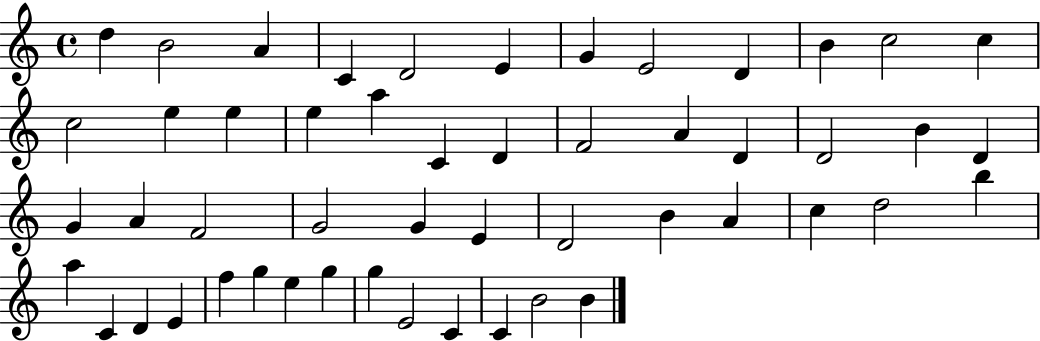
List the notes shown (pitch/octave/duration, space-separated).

D5/q B4/h A4/q C4/q D4/h E4/q G4/q E4/h D4/q B4/q C5/h C5/q C5/h E5/q E5/q E5/q A5/q C4/q D4/q F4/h A4/q D4/q D4/h B4/q D4/q G4/q A4/q F4/h G4/h G4/q E4/q D4/h B4/q A4/q C5/q D5/h B5/q A5/q C4/q D4/q E4/q F5/q G5/q E5/q G5/q G5/q E4/h C4/q C4/q B4/h B4/q